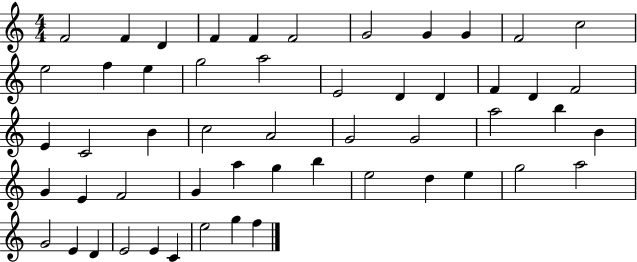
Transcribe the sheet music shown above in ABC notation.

X:1
T:
M:4/4
L:1/8
K:C
F4 F2 D2 | F2 F2 F4 | G4 G2 G2 | F4 c4 |
e4 f2 e2 | g4 a4 | E4 D2 D2 | F2 D2 F4 |
E2 C4 B2 | c4 A4 | G4 G4 | a4 b2 B2 |
G2 E2 F4 | G2 a2 g2 b2 | e4 d2 e2 | g4 a4 |
G4 E2 D2 | E4 E2 C2 | e4 g2 f2 |]